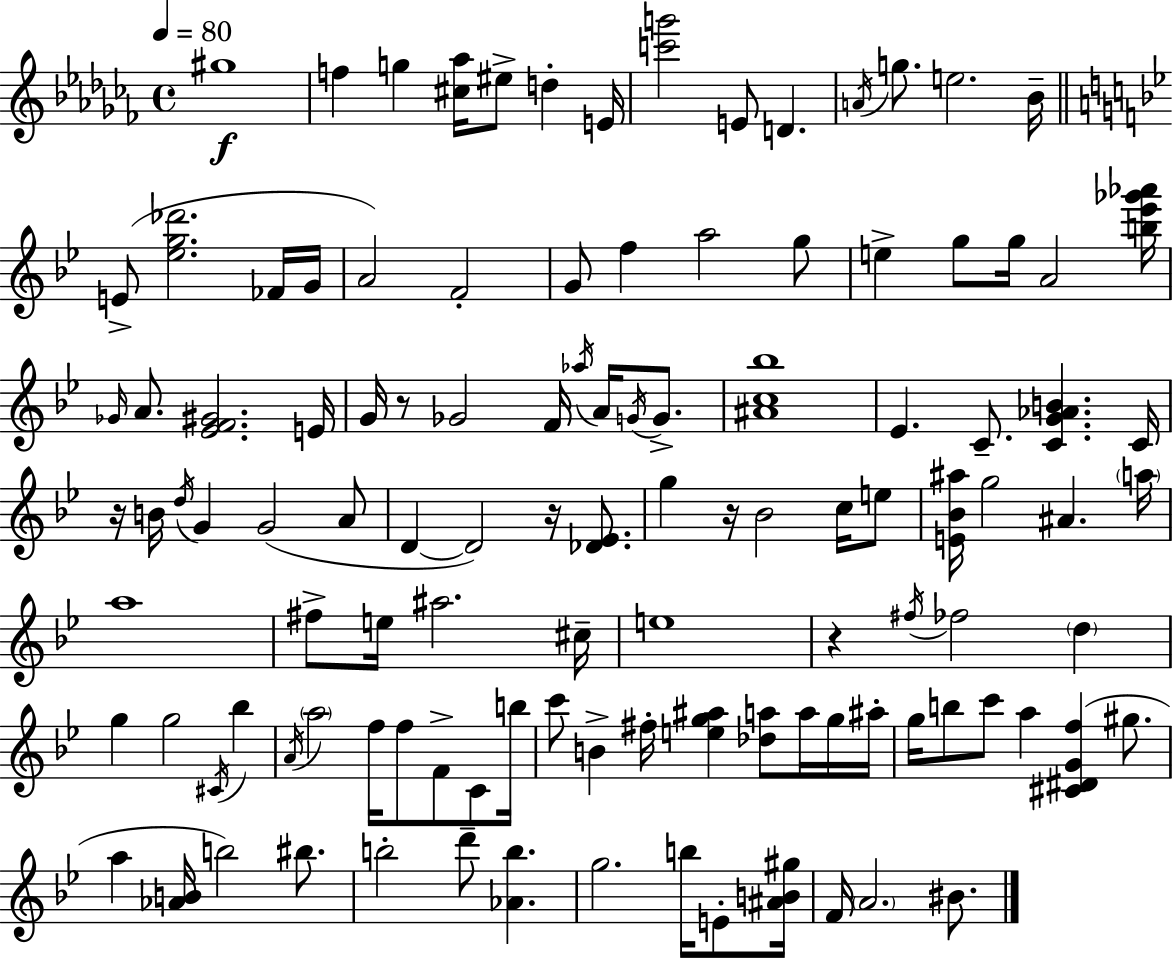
{
  \clef treble
  \time 4/4
  \defaultTimeSignature
  \key aes \minor
  \tempo 4 = 80
  gis''1\f | f''4 g''4 <cis'' aes''>16 eis''8-> d''4-. e'16 | <c''' g'''>2 e'8 d'4. | \acciaccatura { a'16 } g''8. e''2. bes'16-- | \break \bar "||" \break \key bes \major e'8->( <ees'' g'' des'''>2. fes'16 g'16 | a'2) f'2-. | g'8 f''4 a''2 g''8 | e''4-> g''8 g''16 a'2 <b'' ees''' ges''' aes'''>16 | \break \grace { ges'16 } a'8. <ees' f' gis'>2. e'16 | g'16 r8 ges'2 f'16 \acciaccatura { aes''16 } a'16 \acciaccatura { g'16 } g'8.-> | <ais' c'' bes''>1 | ees'4. c'8.-- <c' g' aes' b'>4. c'16 | \break r16 b'16 \acciaccatura { d''16 } g'4 g'2( a'8 | d'4~ d'2) r16 <des' ees'>8. | g''4 r16 bes'2 c''16 e''8 | <e' bes' ais''>16 g''2 ais'4. \parenthesize a''16 | \break a''1 | fis''8-> e''16 ais''2. cis''16-- | e''1 | r4 \acciaccatura { fis''16 } fes''2 \parenthesize d''4 | \break g''4 g''2 \acciaccatura { cis'16 } bes''4 | \acciaccatura { a'16 } \parenthesize a''2 f''16 f''8 f'8-> c'8 b''16 | c'''8 b'4-> fis''16-. <e'' g'' ais''>4 <des'' a''>8 a''16 g''16 ais''16-. | g''16 b''8 c'''8 a''4 <cis' dis' g' f''>4( gis''8. | \break a''4 <aes' b'>16 b''2) bis''8. | b''2-. d'''8-- <aes' b''>4. | g''2. b''16 e'8-. <ais' b' gis''>16 | f'16 \parenthesize a'2. bis'8. | \break \bar "|."
}